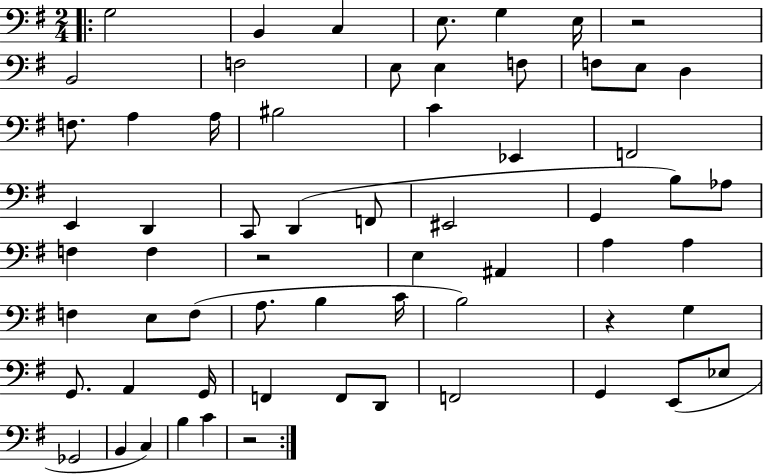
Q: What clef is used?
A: bass